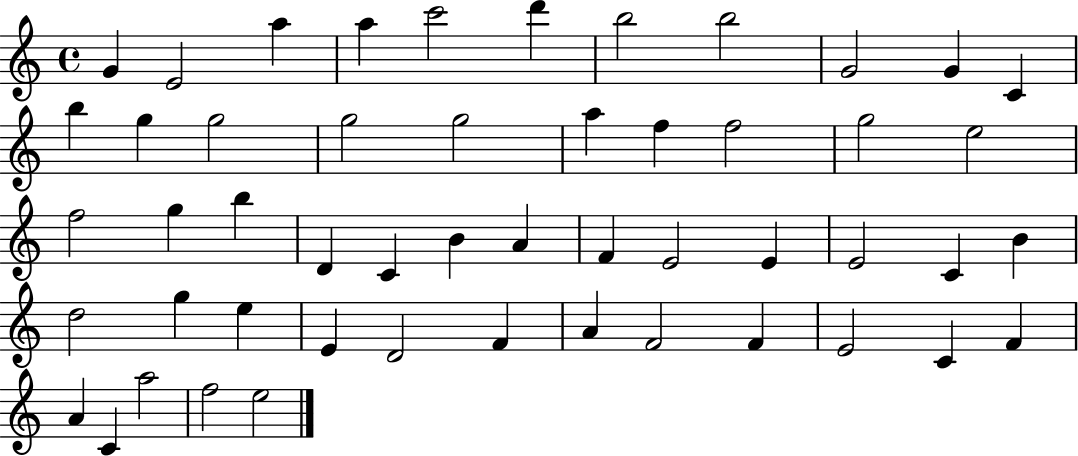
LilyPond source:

{
  \clef treble
  \time 4/4
  \defaultTimeSignature
  \key c \major
  g'4 e'2 a''4 | a''4 c'''2 d'''4 | b''2 b''2 | g'2 g'4 c'4 | \break b''4 g''4 g''2 | g''2 g''2 | a''4 f''4 f''2 | g''2 e''2 | \break f''2 g''4 b''4 | d'4 c'4 b'4 a'4 | f'4 e'2 e'4 | e'2 c'4 b'4 | \break d''2 g''4 e''4 | e'4 d'2 f'4 | a'4 f'2 f'4 | e'2 c'4 f'4 | \break a'4 c'4 a''2 | f''2 e''2 | \bar "|."
}